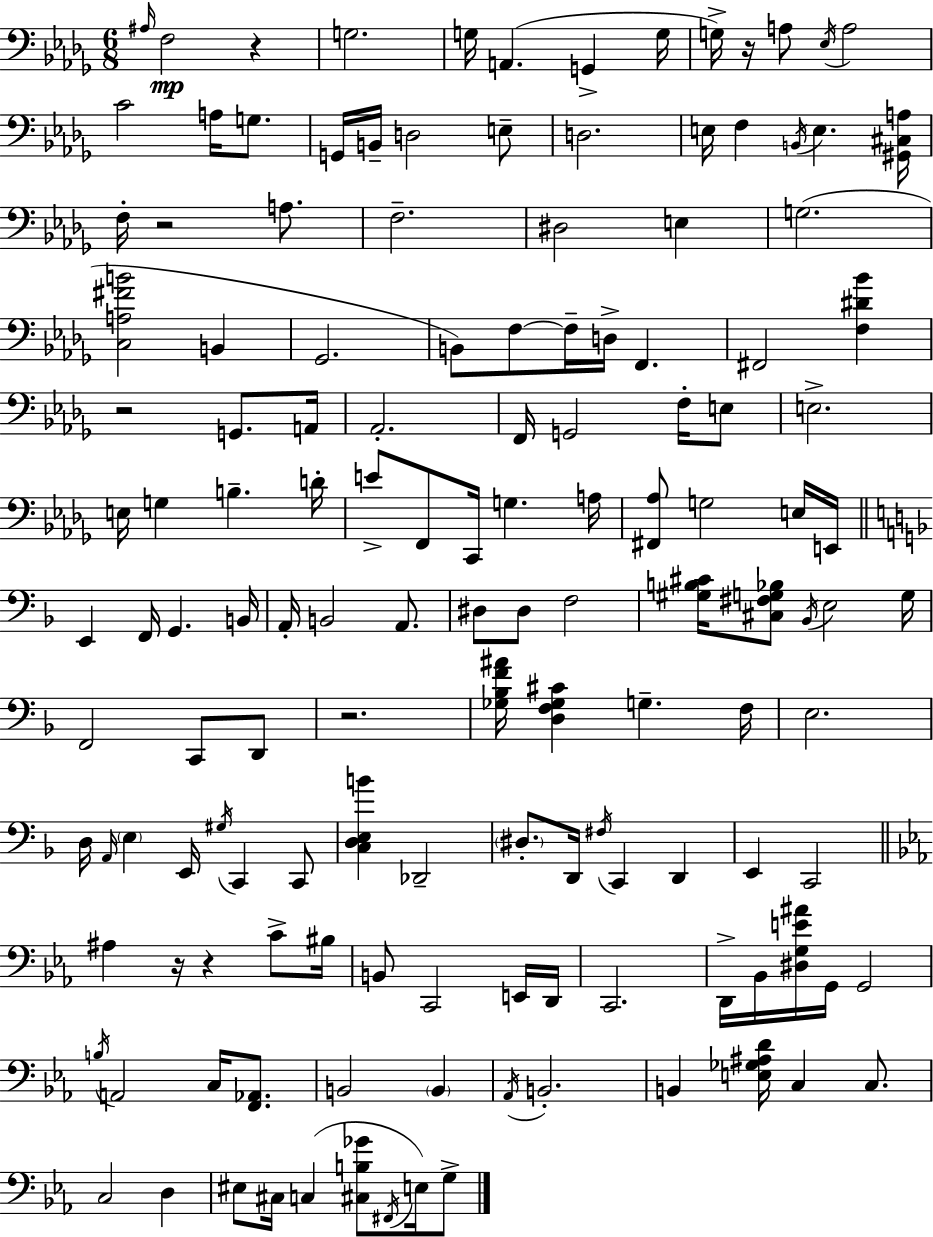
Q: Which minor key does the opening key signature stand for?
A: Bb minor